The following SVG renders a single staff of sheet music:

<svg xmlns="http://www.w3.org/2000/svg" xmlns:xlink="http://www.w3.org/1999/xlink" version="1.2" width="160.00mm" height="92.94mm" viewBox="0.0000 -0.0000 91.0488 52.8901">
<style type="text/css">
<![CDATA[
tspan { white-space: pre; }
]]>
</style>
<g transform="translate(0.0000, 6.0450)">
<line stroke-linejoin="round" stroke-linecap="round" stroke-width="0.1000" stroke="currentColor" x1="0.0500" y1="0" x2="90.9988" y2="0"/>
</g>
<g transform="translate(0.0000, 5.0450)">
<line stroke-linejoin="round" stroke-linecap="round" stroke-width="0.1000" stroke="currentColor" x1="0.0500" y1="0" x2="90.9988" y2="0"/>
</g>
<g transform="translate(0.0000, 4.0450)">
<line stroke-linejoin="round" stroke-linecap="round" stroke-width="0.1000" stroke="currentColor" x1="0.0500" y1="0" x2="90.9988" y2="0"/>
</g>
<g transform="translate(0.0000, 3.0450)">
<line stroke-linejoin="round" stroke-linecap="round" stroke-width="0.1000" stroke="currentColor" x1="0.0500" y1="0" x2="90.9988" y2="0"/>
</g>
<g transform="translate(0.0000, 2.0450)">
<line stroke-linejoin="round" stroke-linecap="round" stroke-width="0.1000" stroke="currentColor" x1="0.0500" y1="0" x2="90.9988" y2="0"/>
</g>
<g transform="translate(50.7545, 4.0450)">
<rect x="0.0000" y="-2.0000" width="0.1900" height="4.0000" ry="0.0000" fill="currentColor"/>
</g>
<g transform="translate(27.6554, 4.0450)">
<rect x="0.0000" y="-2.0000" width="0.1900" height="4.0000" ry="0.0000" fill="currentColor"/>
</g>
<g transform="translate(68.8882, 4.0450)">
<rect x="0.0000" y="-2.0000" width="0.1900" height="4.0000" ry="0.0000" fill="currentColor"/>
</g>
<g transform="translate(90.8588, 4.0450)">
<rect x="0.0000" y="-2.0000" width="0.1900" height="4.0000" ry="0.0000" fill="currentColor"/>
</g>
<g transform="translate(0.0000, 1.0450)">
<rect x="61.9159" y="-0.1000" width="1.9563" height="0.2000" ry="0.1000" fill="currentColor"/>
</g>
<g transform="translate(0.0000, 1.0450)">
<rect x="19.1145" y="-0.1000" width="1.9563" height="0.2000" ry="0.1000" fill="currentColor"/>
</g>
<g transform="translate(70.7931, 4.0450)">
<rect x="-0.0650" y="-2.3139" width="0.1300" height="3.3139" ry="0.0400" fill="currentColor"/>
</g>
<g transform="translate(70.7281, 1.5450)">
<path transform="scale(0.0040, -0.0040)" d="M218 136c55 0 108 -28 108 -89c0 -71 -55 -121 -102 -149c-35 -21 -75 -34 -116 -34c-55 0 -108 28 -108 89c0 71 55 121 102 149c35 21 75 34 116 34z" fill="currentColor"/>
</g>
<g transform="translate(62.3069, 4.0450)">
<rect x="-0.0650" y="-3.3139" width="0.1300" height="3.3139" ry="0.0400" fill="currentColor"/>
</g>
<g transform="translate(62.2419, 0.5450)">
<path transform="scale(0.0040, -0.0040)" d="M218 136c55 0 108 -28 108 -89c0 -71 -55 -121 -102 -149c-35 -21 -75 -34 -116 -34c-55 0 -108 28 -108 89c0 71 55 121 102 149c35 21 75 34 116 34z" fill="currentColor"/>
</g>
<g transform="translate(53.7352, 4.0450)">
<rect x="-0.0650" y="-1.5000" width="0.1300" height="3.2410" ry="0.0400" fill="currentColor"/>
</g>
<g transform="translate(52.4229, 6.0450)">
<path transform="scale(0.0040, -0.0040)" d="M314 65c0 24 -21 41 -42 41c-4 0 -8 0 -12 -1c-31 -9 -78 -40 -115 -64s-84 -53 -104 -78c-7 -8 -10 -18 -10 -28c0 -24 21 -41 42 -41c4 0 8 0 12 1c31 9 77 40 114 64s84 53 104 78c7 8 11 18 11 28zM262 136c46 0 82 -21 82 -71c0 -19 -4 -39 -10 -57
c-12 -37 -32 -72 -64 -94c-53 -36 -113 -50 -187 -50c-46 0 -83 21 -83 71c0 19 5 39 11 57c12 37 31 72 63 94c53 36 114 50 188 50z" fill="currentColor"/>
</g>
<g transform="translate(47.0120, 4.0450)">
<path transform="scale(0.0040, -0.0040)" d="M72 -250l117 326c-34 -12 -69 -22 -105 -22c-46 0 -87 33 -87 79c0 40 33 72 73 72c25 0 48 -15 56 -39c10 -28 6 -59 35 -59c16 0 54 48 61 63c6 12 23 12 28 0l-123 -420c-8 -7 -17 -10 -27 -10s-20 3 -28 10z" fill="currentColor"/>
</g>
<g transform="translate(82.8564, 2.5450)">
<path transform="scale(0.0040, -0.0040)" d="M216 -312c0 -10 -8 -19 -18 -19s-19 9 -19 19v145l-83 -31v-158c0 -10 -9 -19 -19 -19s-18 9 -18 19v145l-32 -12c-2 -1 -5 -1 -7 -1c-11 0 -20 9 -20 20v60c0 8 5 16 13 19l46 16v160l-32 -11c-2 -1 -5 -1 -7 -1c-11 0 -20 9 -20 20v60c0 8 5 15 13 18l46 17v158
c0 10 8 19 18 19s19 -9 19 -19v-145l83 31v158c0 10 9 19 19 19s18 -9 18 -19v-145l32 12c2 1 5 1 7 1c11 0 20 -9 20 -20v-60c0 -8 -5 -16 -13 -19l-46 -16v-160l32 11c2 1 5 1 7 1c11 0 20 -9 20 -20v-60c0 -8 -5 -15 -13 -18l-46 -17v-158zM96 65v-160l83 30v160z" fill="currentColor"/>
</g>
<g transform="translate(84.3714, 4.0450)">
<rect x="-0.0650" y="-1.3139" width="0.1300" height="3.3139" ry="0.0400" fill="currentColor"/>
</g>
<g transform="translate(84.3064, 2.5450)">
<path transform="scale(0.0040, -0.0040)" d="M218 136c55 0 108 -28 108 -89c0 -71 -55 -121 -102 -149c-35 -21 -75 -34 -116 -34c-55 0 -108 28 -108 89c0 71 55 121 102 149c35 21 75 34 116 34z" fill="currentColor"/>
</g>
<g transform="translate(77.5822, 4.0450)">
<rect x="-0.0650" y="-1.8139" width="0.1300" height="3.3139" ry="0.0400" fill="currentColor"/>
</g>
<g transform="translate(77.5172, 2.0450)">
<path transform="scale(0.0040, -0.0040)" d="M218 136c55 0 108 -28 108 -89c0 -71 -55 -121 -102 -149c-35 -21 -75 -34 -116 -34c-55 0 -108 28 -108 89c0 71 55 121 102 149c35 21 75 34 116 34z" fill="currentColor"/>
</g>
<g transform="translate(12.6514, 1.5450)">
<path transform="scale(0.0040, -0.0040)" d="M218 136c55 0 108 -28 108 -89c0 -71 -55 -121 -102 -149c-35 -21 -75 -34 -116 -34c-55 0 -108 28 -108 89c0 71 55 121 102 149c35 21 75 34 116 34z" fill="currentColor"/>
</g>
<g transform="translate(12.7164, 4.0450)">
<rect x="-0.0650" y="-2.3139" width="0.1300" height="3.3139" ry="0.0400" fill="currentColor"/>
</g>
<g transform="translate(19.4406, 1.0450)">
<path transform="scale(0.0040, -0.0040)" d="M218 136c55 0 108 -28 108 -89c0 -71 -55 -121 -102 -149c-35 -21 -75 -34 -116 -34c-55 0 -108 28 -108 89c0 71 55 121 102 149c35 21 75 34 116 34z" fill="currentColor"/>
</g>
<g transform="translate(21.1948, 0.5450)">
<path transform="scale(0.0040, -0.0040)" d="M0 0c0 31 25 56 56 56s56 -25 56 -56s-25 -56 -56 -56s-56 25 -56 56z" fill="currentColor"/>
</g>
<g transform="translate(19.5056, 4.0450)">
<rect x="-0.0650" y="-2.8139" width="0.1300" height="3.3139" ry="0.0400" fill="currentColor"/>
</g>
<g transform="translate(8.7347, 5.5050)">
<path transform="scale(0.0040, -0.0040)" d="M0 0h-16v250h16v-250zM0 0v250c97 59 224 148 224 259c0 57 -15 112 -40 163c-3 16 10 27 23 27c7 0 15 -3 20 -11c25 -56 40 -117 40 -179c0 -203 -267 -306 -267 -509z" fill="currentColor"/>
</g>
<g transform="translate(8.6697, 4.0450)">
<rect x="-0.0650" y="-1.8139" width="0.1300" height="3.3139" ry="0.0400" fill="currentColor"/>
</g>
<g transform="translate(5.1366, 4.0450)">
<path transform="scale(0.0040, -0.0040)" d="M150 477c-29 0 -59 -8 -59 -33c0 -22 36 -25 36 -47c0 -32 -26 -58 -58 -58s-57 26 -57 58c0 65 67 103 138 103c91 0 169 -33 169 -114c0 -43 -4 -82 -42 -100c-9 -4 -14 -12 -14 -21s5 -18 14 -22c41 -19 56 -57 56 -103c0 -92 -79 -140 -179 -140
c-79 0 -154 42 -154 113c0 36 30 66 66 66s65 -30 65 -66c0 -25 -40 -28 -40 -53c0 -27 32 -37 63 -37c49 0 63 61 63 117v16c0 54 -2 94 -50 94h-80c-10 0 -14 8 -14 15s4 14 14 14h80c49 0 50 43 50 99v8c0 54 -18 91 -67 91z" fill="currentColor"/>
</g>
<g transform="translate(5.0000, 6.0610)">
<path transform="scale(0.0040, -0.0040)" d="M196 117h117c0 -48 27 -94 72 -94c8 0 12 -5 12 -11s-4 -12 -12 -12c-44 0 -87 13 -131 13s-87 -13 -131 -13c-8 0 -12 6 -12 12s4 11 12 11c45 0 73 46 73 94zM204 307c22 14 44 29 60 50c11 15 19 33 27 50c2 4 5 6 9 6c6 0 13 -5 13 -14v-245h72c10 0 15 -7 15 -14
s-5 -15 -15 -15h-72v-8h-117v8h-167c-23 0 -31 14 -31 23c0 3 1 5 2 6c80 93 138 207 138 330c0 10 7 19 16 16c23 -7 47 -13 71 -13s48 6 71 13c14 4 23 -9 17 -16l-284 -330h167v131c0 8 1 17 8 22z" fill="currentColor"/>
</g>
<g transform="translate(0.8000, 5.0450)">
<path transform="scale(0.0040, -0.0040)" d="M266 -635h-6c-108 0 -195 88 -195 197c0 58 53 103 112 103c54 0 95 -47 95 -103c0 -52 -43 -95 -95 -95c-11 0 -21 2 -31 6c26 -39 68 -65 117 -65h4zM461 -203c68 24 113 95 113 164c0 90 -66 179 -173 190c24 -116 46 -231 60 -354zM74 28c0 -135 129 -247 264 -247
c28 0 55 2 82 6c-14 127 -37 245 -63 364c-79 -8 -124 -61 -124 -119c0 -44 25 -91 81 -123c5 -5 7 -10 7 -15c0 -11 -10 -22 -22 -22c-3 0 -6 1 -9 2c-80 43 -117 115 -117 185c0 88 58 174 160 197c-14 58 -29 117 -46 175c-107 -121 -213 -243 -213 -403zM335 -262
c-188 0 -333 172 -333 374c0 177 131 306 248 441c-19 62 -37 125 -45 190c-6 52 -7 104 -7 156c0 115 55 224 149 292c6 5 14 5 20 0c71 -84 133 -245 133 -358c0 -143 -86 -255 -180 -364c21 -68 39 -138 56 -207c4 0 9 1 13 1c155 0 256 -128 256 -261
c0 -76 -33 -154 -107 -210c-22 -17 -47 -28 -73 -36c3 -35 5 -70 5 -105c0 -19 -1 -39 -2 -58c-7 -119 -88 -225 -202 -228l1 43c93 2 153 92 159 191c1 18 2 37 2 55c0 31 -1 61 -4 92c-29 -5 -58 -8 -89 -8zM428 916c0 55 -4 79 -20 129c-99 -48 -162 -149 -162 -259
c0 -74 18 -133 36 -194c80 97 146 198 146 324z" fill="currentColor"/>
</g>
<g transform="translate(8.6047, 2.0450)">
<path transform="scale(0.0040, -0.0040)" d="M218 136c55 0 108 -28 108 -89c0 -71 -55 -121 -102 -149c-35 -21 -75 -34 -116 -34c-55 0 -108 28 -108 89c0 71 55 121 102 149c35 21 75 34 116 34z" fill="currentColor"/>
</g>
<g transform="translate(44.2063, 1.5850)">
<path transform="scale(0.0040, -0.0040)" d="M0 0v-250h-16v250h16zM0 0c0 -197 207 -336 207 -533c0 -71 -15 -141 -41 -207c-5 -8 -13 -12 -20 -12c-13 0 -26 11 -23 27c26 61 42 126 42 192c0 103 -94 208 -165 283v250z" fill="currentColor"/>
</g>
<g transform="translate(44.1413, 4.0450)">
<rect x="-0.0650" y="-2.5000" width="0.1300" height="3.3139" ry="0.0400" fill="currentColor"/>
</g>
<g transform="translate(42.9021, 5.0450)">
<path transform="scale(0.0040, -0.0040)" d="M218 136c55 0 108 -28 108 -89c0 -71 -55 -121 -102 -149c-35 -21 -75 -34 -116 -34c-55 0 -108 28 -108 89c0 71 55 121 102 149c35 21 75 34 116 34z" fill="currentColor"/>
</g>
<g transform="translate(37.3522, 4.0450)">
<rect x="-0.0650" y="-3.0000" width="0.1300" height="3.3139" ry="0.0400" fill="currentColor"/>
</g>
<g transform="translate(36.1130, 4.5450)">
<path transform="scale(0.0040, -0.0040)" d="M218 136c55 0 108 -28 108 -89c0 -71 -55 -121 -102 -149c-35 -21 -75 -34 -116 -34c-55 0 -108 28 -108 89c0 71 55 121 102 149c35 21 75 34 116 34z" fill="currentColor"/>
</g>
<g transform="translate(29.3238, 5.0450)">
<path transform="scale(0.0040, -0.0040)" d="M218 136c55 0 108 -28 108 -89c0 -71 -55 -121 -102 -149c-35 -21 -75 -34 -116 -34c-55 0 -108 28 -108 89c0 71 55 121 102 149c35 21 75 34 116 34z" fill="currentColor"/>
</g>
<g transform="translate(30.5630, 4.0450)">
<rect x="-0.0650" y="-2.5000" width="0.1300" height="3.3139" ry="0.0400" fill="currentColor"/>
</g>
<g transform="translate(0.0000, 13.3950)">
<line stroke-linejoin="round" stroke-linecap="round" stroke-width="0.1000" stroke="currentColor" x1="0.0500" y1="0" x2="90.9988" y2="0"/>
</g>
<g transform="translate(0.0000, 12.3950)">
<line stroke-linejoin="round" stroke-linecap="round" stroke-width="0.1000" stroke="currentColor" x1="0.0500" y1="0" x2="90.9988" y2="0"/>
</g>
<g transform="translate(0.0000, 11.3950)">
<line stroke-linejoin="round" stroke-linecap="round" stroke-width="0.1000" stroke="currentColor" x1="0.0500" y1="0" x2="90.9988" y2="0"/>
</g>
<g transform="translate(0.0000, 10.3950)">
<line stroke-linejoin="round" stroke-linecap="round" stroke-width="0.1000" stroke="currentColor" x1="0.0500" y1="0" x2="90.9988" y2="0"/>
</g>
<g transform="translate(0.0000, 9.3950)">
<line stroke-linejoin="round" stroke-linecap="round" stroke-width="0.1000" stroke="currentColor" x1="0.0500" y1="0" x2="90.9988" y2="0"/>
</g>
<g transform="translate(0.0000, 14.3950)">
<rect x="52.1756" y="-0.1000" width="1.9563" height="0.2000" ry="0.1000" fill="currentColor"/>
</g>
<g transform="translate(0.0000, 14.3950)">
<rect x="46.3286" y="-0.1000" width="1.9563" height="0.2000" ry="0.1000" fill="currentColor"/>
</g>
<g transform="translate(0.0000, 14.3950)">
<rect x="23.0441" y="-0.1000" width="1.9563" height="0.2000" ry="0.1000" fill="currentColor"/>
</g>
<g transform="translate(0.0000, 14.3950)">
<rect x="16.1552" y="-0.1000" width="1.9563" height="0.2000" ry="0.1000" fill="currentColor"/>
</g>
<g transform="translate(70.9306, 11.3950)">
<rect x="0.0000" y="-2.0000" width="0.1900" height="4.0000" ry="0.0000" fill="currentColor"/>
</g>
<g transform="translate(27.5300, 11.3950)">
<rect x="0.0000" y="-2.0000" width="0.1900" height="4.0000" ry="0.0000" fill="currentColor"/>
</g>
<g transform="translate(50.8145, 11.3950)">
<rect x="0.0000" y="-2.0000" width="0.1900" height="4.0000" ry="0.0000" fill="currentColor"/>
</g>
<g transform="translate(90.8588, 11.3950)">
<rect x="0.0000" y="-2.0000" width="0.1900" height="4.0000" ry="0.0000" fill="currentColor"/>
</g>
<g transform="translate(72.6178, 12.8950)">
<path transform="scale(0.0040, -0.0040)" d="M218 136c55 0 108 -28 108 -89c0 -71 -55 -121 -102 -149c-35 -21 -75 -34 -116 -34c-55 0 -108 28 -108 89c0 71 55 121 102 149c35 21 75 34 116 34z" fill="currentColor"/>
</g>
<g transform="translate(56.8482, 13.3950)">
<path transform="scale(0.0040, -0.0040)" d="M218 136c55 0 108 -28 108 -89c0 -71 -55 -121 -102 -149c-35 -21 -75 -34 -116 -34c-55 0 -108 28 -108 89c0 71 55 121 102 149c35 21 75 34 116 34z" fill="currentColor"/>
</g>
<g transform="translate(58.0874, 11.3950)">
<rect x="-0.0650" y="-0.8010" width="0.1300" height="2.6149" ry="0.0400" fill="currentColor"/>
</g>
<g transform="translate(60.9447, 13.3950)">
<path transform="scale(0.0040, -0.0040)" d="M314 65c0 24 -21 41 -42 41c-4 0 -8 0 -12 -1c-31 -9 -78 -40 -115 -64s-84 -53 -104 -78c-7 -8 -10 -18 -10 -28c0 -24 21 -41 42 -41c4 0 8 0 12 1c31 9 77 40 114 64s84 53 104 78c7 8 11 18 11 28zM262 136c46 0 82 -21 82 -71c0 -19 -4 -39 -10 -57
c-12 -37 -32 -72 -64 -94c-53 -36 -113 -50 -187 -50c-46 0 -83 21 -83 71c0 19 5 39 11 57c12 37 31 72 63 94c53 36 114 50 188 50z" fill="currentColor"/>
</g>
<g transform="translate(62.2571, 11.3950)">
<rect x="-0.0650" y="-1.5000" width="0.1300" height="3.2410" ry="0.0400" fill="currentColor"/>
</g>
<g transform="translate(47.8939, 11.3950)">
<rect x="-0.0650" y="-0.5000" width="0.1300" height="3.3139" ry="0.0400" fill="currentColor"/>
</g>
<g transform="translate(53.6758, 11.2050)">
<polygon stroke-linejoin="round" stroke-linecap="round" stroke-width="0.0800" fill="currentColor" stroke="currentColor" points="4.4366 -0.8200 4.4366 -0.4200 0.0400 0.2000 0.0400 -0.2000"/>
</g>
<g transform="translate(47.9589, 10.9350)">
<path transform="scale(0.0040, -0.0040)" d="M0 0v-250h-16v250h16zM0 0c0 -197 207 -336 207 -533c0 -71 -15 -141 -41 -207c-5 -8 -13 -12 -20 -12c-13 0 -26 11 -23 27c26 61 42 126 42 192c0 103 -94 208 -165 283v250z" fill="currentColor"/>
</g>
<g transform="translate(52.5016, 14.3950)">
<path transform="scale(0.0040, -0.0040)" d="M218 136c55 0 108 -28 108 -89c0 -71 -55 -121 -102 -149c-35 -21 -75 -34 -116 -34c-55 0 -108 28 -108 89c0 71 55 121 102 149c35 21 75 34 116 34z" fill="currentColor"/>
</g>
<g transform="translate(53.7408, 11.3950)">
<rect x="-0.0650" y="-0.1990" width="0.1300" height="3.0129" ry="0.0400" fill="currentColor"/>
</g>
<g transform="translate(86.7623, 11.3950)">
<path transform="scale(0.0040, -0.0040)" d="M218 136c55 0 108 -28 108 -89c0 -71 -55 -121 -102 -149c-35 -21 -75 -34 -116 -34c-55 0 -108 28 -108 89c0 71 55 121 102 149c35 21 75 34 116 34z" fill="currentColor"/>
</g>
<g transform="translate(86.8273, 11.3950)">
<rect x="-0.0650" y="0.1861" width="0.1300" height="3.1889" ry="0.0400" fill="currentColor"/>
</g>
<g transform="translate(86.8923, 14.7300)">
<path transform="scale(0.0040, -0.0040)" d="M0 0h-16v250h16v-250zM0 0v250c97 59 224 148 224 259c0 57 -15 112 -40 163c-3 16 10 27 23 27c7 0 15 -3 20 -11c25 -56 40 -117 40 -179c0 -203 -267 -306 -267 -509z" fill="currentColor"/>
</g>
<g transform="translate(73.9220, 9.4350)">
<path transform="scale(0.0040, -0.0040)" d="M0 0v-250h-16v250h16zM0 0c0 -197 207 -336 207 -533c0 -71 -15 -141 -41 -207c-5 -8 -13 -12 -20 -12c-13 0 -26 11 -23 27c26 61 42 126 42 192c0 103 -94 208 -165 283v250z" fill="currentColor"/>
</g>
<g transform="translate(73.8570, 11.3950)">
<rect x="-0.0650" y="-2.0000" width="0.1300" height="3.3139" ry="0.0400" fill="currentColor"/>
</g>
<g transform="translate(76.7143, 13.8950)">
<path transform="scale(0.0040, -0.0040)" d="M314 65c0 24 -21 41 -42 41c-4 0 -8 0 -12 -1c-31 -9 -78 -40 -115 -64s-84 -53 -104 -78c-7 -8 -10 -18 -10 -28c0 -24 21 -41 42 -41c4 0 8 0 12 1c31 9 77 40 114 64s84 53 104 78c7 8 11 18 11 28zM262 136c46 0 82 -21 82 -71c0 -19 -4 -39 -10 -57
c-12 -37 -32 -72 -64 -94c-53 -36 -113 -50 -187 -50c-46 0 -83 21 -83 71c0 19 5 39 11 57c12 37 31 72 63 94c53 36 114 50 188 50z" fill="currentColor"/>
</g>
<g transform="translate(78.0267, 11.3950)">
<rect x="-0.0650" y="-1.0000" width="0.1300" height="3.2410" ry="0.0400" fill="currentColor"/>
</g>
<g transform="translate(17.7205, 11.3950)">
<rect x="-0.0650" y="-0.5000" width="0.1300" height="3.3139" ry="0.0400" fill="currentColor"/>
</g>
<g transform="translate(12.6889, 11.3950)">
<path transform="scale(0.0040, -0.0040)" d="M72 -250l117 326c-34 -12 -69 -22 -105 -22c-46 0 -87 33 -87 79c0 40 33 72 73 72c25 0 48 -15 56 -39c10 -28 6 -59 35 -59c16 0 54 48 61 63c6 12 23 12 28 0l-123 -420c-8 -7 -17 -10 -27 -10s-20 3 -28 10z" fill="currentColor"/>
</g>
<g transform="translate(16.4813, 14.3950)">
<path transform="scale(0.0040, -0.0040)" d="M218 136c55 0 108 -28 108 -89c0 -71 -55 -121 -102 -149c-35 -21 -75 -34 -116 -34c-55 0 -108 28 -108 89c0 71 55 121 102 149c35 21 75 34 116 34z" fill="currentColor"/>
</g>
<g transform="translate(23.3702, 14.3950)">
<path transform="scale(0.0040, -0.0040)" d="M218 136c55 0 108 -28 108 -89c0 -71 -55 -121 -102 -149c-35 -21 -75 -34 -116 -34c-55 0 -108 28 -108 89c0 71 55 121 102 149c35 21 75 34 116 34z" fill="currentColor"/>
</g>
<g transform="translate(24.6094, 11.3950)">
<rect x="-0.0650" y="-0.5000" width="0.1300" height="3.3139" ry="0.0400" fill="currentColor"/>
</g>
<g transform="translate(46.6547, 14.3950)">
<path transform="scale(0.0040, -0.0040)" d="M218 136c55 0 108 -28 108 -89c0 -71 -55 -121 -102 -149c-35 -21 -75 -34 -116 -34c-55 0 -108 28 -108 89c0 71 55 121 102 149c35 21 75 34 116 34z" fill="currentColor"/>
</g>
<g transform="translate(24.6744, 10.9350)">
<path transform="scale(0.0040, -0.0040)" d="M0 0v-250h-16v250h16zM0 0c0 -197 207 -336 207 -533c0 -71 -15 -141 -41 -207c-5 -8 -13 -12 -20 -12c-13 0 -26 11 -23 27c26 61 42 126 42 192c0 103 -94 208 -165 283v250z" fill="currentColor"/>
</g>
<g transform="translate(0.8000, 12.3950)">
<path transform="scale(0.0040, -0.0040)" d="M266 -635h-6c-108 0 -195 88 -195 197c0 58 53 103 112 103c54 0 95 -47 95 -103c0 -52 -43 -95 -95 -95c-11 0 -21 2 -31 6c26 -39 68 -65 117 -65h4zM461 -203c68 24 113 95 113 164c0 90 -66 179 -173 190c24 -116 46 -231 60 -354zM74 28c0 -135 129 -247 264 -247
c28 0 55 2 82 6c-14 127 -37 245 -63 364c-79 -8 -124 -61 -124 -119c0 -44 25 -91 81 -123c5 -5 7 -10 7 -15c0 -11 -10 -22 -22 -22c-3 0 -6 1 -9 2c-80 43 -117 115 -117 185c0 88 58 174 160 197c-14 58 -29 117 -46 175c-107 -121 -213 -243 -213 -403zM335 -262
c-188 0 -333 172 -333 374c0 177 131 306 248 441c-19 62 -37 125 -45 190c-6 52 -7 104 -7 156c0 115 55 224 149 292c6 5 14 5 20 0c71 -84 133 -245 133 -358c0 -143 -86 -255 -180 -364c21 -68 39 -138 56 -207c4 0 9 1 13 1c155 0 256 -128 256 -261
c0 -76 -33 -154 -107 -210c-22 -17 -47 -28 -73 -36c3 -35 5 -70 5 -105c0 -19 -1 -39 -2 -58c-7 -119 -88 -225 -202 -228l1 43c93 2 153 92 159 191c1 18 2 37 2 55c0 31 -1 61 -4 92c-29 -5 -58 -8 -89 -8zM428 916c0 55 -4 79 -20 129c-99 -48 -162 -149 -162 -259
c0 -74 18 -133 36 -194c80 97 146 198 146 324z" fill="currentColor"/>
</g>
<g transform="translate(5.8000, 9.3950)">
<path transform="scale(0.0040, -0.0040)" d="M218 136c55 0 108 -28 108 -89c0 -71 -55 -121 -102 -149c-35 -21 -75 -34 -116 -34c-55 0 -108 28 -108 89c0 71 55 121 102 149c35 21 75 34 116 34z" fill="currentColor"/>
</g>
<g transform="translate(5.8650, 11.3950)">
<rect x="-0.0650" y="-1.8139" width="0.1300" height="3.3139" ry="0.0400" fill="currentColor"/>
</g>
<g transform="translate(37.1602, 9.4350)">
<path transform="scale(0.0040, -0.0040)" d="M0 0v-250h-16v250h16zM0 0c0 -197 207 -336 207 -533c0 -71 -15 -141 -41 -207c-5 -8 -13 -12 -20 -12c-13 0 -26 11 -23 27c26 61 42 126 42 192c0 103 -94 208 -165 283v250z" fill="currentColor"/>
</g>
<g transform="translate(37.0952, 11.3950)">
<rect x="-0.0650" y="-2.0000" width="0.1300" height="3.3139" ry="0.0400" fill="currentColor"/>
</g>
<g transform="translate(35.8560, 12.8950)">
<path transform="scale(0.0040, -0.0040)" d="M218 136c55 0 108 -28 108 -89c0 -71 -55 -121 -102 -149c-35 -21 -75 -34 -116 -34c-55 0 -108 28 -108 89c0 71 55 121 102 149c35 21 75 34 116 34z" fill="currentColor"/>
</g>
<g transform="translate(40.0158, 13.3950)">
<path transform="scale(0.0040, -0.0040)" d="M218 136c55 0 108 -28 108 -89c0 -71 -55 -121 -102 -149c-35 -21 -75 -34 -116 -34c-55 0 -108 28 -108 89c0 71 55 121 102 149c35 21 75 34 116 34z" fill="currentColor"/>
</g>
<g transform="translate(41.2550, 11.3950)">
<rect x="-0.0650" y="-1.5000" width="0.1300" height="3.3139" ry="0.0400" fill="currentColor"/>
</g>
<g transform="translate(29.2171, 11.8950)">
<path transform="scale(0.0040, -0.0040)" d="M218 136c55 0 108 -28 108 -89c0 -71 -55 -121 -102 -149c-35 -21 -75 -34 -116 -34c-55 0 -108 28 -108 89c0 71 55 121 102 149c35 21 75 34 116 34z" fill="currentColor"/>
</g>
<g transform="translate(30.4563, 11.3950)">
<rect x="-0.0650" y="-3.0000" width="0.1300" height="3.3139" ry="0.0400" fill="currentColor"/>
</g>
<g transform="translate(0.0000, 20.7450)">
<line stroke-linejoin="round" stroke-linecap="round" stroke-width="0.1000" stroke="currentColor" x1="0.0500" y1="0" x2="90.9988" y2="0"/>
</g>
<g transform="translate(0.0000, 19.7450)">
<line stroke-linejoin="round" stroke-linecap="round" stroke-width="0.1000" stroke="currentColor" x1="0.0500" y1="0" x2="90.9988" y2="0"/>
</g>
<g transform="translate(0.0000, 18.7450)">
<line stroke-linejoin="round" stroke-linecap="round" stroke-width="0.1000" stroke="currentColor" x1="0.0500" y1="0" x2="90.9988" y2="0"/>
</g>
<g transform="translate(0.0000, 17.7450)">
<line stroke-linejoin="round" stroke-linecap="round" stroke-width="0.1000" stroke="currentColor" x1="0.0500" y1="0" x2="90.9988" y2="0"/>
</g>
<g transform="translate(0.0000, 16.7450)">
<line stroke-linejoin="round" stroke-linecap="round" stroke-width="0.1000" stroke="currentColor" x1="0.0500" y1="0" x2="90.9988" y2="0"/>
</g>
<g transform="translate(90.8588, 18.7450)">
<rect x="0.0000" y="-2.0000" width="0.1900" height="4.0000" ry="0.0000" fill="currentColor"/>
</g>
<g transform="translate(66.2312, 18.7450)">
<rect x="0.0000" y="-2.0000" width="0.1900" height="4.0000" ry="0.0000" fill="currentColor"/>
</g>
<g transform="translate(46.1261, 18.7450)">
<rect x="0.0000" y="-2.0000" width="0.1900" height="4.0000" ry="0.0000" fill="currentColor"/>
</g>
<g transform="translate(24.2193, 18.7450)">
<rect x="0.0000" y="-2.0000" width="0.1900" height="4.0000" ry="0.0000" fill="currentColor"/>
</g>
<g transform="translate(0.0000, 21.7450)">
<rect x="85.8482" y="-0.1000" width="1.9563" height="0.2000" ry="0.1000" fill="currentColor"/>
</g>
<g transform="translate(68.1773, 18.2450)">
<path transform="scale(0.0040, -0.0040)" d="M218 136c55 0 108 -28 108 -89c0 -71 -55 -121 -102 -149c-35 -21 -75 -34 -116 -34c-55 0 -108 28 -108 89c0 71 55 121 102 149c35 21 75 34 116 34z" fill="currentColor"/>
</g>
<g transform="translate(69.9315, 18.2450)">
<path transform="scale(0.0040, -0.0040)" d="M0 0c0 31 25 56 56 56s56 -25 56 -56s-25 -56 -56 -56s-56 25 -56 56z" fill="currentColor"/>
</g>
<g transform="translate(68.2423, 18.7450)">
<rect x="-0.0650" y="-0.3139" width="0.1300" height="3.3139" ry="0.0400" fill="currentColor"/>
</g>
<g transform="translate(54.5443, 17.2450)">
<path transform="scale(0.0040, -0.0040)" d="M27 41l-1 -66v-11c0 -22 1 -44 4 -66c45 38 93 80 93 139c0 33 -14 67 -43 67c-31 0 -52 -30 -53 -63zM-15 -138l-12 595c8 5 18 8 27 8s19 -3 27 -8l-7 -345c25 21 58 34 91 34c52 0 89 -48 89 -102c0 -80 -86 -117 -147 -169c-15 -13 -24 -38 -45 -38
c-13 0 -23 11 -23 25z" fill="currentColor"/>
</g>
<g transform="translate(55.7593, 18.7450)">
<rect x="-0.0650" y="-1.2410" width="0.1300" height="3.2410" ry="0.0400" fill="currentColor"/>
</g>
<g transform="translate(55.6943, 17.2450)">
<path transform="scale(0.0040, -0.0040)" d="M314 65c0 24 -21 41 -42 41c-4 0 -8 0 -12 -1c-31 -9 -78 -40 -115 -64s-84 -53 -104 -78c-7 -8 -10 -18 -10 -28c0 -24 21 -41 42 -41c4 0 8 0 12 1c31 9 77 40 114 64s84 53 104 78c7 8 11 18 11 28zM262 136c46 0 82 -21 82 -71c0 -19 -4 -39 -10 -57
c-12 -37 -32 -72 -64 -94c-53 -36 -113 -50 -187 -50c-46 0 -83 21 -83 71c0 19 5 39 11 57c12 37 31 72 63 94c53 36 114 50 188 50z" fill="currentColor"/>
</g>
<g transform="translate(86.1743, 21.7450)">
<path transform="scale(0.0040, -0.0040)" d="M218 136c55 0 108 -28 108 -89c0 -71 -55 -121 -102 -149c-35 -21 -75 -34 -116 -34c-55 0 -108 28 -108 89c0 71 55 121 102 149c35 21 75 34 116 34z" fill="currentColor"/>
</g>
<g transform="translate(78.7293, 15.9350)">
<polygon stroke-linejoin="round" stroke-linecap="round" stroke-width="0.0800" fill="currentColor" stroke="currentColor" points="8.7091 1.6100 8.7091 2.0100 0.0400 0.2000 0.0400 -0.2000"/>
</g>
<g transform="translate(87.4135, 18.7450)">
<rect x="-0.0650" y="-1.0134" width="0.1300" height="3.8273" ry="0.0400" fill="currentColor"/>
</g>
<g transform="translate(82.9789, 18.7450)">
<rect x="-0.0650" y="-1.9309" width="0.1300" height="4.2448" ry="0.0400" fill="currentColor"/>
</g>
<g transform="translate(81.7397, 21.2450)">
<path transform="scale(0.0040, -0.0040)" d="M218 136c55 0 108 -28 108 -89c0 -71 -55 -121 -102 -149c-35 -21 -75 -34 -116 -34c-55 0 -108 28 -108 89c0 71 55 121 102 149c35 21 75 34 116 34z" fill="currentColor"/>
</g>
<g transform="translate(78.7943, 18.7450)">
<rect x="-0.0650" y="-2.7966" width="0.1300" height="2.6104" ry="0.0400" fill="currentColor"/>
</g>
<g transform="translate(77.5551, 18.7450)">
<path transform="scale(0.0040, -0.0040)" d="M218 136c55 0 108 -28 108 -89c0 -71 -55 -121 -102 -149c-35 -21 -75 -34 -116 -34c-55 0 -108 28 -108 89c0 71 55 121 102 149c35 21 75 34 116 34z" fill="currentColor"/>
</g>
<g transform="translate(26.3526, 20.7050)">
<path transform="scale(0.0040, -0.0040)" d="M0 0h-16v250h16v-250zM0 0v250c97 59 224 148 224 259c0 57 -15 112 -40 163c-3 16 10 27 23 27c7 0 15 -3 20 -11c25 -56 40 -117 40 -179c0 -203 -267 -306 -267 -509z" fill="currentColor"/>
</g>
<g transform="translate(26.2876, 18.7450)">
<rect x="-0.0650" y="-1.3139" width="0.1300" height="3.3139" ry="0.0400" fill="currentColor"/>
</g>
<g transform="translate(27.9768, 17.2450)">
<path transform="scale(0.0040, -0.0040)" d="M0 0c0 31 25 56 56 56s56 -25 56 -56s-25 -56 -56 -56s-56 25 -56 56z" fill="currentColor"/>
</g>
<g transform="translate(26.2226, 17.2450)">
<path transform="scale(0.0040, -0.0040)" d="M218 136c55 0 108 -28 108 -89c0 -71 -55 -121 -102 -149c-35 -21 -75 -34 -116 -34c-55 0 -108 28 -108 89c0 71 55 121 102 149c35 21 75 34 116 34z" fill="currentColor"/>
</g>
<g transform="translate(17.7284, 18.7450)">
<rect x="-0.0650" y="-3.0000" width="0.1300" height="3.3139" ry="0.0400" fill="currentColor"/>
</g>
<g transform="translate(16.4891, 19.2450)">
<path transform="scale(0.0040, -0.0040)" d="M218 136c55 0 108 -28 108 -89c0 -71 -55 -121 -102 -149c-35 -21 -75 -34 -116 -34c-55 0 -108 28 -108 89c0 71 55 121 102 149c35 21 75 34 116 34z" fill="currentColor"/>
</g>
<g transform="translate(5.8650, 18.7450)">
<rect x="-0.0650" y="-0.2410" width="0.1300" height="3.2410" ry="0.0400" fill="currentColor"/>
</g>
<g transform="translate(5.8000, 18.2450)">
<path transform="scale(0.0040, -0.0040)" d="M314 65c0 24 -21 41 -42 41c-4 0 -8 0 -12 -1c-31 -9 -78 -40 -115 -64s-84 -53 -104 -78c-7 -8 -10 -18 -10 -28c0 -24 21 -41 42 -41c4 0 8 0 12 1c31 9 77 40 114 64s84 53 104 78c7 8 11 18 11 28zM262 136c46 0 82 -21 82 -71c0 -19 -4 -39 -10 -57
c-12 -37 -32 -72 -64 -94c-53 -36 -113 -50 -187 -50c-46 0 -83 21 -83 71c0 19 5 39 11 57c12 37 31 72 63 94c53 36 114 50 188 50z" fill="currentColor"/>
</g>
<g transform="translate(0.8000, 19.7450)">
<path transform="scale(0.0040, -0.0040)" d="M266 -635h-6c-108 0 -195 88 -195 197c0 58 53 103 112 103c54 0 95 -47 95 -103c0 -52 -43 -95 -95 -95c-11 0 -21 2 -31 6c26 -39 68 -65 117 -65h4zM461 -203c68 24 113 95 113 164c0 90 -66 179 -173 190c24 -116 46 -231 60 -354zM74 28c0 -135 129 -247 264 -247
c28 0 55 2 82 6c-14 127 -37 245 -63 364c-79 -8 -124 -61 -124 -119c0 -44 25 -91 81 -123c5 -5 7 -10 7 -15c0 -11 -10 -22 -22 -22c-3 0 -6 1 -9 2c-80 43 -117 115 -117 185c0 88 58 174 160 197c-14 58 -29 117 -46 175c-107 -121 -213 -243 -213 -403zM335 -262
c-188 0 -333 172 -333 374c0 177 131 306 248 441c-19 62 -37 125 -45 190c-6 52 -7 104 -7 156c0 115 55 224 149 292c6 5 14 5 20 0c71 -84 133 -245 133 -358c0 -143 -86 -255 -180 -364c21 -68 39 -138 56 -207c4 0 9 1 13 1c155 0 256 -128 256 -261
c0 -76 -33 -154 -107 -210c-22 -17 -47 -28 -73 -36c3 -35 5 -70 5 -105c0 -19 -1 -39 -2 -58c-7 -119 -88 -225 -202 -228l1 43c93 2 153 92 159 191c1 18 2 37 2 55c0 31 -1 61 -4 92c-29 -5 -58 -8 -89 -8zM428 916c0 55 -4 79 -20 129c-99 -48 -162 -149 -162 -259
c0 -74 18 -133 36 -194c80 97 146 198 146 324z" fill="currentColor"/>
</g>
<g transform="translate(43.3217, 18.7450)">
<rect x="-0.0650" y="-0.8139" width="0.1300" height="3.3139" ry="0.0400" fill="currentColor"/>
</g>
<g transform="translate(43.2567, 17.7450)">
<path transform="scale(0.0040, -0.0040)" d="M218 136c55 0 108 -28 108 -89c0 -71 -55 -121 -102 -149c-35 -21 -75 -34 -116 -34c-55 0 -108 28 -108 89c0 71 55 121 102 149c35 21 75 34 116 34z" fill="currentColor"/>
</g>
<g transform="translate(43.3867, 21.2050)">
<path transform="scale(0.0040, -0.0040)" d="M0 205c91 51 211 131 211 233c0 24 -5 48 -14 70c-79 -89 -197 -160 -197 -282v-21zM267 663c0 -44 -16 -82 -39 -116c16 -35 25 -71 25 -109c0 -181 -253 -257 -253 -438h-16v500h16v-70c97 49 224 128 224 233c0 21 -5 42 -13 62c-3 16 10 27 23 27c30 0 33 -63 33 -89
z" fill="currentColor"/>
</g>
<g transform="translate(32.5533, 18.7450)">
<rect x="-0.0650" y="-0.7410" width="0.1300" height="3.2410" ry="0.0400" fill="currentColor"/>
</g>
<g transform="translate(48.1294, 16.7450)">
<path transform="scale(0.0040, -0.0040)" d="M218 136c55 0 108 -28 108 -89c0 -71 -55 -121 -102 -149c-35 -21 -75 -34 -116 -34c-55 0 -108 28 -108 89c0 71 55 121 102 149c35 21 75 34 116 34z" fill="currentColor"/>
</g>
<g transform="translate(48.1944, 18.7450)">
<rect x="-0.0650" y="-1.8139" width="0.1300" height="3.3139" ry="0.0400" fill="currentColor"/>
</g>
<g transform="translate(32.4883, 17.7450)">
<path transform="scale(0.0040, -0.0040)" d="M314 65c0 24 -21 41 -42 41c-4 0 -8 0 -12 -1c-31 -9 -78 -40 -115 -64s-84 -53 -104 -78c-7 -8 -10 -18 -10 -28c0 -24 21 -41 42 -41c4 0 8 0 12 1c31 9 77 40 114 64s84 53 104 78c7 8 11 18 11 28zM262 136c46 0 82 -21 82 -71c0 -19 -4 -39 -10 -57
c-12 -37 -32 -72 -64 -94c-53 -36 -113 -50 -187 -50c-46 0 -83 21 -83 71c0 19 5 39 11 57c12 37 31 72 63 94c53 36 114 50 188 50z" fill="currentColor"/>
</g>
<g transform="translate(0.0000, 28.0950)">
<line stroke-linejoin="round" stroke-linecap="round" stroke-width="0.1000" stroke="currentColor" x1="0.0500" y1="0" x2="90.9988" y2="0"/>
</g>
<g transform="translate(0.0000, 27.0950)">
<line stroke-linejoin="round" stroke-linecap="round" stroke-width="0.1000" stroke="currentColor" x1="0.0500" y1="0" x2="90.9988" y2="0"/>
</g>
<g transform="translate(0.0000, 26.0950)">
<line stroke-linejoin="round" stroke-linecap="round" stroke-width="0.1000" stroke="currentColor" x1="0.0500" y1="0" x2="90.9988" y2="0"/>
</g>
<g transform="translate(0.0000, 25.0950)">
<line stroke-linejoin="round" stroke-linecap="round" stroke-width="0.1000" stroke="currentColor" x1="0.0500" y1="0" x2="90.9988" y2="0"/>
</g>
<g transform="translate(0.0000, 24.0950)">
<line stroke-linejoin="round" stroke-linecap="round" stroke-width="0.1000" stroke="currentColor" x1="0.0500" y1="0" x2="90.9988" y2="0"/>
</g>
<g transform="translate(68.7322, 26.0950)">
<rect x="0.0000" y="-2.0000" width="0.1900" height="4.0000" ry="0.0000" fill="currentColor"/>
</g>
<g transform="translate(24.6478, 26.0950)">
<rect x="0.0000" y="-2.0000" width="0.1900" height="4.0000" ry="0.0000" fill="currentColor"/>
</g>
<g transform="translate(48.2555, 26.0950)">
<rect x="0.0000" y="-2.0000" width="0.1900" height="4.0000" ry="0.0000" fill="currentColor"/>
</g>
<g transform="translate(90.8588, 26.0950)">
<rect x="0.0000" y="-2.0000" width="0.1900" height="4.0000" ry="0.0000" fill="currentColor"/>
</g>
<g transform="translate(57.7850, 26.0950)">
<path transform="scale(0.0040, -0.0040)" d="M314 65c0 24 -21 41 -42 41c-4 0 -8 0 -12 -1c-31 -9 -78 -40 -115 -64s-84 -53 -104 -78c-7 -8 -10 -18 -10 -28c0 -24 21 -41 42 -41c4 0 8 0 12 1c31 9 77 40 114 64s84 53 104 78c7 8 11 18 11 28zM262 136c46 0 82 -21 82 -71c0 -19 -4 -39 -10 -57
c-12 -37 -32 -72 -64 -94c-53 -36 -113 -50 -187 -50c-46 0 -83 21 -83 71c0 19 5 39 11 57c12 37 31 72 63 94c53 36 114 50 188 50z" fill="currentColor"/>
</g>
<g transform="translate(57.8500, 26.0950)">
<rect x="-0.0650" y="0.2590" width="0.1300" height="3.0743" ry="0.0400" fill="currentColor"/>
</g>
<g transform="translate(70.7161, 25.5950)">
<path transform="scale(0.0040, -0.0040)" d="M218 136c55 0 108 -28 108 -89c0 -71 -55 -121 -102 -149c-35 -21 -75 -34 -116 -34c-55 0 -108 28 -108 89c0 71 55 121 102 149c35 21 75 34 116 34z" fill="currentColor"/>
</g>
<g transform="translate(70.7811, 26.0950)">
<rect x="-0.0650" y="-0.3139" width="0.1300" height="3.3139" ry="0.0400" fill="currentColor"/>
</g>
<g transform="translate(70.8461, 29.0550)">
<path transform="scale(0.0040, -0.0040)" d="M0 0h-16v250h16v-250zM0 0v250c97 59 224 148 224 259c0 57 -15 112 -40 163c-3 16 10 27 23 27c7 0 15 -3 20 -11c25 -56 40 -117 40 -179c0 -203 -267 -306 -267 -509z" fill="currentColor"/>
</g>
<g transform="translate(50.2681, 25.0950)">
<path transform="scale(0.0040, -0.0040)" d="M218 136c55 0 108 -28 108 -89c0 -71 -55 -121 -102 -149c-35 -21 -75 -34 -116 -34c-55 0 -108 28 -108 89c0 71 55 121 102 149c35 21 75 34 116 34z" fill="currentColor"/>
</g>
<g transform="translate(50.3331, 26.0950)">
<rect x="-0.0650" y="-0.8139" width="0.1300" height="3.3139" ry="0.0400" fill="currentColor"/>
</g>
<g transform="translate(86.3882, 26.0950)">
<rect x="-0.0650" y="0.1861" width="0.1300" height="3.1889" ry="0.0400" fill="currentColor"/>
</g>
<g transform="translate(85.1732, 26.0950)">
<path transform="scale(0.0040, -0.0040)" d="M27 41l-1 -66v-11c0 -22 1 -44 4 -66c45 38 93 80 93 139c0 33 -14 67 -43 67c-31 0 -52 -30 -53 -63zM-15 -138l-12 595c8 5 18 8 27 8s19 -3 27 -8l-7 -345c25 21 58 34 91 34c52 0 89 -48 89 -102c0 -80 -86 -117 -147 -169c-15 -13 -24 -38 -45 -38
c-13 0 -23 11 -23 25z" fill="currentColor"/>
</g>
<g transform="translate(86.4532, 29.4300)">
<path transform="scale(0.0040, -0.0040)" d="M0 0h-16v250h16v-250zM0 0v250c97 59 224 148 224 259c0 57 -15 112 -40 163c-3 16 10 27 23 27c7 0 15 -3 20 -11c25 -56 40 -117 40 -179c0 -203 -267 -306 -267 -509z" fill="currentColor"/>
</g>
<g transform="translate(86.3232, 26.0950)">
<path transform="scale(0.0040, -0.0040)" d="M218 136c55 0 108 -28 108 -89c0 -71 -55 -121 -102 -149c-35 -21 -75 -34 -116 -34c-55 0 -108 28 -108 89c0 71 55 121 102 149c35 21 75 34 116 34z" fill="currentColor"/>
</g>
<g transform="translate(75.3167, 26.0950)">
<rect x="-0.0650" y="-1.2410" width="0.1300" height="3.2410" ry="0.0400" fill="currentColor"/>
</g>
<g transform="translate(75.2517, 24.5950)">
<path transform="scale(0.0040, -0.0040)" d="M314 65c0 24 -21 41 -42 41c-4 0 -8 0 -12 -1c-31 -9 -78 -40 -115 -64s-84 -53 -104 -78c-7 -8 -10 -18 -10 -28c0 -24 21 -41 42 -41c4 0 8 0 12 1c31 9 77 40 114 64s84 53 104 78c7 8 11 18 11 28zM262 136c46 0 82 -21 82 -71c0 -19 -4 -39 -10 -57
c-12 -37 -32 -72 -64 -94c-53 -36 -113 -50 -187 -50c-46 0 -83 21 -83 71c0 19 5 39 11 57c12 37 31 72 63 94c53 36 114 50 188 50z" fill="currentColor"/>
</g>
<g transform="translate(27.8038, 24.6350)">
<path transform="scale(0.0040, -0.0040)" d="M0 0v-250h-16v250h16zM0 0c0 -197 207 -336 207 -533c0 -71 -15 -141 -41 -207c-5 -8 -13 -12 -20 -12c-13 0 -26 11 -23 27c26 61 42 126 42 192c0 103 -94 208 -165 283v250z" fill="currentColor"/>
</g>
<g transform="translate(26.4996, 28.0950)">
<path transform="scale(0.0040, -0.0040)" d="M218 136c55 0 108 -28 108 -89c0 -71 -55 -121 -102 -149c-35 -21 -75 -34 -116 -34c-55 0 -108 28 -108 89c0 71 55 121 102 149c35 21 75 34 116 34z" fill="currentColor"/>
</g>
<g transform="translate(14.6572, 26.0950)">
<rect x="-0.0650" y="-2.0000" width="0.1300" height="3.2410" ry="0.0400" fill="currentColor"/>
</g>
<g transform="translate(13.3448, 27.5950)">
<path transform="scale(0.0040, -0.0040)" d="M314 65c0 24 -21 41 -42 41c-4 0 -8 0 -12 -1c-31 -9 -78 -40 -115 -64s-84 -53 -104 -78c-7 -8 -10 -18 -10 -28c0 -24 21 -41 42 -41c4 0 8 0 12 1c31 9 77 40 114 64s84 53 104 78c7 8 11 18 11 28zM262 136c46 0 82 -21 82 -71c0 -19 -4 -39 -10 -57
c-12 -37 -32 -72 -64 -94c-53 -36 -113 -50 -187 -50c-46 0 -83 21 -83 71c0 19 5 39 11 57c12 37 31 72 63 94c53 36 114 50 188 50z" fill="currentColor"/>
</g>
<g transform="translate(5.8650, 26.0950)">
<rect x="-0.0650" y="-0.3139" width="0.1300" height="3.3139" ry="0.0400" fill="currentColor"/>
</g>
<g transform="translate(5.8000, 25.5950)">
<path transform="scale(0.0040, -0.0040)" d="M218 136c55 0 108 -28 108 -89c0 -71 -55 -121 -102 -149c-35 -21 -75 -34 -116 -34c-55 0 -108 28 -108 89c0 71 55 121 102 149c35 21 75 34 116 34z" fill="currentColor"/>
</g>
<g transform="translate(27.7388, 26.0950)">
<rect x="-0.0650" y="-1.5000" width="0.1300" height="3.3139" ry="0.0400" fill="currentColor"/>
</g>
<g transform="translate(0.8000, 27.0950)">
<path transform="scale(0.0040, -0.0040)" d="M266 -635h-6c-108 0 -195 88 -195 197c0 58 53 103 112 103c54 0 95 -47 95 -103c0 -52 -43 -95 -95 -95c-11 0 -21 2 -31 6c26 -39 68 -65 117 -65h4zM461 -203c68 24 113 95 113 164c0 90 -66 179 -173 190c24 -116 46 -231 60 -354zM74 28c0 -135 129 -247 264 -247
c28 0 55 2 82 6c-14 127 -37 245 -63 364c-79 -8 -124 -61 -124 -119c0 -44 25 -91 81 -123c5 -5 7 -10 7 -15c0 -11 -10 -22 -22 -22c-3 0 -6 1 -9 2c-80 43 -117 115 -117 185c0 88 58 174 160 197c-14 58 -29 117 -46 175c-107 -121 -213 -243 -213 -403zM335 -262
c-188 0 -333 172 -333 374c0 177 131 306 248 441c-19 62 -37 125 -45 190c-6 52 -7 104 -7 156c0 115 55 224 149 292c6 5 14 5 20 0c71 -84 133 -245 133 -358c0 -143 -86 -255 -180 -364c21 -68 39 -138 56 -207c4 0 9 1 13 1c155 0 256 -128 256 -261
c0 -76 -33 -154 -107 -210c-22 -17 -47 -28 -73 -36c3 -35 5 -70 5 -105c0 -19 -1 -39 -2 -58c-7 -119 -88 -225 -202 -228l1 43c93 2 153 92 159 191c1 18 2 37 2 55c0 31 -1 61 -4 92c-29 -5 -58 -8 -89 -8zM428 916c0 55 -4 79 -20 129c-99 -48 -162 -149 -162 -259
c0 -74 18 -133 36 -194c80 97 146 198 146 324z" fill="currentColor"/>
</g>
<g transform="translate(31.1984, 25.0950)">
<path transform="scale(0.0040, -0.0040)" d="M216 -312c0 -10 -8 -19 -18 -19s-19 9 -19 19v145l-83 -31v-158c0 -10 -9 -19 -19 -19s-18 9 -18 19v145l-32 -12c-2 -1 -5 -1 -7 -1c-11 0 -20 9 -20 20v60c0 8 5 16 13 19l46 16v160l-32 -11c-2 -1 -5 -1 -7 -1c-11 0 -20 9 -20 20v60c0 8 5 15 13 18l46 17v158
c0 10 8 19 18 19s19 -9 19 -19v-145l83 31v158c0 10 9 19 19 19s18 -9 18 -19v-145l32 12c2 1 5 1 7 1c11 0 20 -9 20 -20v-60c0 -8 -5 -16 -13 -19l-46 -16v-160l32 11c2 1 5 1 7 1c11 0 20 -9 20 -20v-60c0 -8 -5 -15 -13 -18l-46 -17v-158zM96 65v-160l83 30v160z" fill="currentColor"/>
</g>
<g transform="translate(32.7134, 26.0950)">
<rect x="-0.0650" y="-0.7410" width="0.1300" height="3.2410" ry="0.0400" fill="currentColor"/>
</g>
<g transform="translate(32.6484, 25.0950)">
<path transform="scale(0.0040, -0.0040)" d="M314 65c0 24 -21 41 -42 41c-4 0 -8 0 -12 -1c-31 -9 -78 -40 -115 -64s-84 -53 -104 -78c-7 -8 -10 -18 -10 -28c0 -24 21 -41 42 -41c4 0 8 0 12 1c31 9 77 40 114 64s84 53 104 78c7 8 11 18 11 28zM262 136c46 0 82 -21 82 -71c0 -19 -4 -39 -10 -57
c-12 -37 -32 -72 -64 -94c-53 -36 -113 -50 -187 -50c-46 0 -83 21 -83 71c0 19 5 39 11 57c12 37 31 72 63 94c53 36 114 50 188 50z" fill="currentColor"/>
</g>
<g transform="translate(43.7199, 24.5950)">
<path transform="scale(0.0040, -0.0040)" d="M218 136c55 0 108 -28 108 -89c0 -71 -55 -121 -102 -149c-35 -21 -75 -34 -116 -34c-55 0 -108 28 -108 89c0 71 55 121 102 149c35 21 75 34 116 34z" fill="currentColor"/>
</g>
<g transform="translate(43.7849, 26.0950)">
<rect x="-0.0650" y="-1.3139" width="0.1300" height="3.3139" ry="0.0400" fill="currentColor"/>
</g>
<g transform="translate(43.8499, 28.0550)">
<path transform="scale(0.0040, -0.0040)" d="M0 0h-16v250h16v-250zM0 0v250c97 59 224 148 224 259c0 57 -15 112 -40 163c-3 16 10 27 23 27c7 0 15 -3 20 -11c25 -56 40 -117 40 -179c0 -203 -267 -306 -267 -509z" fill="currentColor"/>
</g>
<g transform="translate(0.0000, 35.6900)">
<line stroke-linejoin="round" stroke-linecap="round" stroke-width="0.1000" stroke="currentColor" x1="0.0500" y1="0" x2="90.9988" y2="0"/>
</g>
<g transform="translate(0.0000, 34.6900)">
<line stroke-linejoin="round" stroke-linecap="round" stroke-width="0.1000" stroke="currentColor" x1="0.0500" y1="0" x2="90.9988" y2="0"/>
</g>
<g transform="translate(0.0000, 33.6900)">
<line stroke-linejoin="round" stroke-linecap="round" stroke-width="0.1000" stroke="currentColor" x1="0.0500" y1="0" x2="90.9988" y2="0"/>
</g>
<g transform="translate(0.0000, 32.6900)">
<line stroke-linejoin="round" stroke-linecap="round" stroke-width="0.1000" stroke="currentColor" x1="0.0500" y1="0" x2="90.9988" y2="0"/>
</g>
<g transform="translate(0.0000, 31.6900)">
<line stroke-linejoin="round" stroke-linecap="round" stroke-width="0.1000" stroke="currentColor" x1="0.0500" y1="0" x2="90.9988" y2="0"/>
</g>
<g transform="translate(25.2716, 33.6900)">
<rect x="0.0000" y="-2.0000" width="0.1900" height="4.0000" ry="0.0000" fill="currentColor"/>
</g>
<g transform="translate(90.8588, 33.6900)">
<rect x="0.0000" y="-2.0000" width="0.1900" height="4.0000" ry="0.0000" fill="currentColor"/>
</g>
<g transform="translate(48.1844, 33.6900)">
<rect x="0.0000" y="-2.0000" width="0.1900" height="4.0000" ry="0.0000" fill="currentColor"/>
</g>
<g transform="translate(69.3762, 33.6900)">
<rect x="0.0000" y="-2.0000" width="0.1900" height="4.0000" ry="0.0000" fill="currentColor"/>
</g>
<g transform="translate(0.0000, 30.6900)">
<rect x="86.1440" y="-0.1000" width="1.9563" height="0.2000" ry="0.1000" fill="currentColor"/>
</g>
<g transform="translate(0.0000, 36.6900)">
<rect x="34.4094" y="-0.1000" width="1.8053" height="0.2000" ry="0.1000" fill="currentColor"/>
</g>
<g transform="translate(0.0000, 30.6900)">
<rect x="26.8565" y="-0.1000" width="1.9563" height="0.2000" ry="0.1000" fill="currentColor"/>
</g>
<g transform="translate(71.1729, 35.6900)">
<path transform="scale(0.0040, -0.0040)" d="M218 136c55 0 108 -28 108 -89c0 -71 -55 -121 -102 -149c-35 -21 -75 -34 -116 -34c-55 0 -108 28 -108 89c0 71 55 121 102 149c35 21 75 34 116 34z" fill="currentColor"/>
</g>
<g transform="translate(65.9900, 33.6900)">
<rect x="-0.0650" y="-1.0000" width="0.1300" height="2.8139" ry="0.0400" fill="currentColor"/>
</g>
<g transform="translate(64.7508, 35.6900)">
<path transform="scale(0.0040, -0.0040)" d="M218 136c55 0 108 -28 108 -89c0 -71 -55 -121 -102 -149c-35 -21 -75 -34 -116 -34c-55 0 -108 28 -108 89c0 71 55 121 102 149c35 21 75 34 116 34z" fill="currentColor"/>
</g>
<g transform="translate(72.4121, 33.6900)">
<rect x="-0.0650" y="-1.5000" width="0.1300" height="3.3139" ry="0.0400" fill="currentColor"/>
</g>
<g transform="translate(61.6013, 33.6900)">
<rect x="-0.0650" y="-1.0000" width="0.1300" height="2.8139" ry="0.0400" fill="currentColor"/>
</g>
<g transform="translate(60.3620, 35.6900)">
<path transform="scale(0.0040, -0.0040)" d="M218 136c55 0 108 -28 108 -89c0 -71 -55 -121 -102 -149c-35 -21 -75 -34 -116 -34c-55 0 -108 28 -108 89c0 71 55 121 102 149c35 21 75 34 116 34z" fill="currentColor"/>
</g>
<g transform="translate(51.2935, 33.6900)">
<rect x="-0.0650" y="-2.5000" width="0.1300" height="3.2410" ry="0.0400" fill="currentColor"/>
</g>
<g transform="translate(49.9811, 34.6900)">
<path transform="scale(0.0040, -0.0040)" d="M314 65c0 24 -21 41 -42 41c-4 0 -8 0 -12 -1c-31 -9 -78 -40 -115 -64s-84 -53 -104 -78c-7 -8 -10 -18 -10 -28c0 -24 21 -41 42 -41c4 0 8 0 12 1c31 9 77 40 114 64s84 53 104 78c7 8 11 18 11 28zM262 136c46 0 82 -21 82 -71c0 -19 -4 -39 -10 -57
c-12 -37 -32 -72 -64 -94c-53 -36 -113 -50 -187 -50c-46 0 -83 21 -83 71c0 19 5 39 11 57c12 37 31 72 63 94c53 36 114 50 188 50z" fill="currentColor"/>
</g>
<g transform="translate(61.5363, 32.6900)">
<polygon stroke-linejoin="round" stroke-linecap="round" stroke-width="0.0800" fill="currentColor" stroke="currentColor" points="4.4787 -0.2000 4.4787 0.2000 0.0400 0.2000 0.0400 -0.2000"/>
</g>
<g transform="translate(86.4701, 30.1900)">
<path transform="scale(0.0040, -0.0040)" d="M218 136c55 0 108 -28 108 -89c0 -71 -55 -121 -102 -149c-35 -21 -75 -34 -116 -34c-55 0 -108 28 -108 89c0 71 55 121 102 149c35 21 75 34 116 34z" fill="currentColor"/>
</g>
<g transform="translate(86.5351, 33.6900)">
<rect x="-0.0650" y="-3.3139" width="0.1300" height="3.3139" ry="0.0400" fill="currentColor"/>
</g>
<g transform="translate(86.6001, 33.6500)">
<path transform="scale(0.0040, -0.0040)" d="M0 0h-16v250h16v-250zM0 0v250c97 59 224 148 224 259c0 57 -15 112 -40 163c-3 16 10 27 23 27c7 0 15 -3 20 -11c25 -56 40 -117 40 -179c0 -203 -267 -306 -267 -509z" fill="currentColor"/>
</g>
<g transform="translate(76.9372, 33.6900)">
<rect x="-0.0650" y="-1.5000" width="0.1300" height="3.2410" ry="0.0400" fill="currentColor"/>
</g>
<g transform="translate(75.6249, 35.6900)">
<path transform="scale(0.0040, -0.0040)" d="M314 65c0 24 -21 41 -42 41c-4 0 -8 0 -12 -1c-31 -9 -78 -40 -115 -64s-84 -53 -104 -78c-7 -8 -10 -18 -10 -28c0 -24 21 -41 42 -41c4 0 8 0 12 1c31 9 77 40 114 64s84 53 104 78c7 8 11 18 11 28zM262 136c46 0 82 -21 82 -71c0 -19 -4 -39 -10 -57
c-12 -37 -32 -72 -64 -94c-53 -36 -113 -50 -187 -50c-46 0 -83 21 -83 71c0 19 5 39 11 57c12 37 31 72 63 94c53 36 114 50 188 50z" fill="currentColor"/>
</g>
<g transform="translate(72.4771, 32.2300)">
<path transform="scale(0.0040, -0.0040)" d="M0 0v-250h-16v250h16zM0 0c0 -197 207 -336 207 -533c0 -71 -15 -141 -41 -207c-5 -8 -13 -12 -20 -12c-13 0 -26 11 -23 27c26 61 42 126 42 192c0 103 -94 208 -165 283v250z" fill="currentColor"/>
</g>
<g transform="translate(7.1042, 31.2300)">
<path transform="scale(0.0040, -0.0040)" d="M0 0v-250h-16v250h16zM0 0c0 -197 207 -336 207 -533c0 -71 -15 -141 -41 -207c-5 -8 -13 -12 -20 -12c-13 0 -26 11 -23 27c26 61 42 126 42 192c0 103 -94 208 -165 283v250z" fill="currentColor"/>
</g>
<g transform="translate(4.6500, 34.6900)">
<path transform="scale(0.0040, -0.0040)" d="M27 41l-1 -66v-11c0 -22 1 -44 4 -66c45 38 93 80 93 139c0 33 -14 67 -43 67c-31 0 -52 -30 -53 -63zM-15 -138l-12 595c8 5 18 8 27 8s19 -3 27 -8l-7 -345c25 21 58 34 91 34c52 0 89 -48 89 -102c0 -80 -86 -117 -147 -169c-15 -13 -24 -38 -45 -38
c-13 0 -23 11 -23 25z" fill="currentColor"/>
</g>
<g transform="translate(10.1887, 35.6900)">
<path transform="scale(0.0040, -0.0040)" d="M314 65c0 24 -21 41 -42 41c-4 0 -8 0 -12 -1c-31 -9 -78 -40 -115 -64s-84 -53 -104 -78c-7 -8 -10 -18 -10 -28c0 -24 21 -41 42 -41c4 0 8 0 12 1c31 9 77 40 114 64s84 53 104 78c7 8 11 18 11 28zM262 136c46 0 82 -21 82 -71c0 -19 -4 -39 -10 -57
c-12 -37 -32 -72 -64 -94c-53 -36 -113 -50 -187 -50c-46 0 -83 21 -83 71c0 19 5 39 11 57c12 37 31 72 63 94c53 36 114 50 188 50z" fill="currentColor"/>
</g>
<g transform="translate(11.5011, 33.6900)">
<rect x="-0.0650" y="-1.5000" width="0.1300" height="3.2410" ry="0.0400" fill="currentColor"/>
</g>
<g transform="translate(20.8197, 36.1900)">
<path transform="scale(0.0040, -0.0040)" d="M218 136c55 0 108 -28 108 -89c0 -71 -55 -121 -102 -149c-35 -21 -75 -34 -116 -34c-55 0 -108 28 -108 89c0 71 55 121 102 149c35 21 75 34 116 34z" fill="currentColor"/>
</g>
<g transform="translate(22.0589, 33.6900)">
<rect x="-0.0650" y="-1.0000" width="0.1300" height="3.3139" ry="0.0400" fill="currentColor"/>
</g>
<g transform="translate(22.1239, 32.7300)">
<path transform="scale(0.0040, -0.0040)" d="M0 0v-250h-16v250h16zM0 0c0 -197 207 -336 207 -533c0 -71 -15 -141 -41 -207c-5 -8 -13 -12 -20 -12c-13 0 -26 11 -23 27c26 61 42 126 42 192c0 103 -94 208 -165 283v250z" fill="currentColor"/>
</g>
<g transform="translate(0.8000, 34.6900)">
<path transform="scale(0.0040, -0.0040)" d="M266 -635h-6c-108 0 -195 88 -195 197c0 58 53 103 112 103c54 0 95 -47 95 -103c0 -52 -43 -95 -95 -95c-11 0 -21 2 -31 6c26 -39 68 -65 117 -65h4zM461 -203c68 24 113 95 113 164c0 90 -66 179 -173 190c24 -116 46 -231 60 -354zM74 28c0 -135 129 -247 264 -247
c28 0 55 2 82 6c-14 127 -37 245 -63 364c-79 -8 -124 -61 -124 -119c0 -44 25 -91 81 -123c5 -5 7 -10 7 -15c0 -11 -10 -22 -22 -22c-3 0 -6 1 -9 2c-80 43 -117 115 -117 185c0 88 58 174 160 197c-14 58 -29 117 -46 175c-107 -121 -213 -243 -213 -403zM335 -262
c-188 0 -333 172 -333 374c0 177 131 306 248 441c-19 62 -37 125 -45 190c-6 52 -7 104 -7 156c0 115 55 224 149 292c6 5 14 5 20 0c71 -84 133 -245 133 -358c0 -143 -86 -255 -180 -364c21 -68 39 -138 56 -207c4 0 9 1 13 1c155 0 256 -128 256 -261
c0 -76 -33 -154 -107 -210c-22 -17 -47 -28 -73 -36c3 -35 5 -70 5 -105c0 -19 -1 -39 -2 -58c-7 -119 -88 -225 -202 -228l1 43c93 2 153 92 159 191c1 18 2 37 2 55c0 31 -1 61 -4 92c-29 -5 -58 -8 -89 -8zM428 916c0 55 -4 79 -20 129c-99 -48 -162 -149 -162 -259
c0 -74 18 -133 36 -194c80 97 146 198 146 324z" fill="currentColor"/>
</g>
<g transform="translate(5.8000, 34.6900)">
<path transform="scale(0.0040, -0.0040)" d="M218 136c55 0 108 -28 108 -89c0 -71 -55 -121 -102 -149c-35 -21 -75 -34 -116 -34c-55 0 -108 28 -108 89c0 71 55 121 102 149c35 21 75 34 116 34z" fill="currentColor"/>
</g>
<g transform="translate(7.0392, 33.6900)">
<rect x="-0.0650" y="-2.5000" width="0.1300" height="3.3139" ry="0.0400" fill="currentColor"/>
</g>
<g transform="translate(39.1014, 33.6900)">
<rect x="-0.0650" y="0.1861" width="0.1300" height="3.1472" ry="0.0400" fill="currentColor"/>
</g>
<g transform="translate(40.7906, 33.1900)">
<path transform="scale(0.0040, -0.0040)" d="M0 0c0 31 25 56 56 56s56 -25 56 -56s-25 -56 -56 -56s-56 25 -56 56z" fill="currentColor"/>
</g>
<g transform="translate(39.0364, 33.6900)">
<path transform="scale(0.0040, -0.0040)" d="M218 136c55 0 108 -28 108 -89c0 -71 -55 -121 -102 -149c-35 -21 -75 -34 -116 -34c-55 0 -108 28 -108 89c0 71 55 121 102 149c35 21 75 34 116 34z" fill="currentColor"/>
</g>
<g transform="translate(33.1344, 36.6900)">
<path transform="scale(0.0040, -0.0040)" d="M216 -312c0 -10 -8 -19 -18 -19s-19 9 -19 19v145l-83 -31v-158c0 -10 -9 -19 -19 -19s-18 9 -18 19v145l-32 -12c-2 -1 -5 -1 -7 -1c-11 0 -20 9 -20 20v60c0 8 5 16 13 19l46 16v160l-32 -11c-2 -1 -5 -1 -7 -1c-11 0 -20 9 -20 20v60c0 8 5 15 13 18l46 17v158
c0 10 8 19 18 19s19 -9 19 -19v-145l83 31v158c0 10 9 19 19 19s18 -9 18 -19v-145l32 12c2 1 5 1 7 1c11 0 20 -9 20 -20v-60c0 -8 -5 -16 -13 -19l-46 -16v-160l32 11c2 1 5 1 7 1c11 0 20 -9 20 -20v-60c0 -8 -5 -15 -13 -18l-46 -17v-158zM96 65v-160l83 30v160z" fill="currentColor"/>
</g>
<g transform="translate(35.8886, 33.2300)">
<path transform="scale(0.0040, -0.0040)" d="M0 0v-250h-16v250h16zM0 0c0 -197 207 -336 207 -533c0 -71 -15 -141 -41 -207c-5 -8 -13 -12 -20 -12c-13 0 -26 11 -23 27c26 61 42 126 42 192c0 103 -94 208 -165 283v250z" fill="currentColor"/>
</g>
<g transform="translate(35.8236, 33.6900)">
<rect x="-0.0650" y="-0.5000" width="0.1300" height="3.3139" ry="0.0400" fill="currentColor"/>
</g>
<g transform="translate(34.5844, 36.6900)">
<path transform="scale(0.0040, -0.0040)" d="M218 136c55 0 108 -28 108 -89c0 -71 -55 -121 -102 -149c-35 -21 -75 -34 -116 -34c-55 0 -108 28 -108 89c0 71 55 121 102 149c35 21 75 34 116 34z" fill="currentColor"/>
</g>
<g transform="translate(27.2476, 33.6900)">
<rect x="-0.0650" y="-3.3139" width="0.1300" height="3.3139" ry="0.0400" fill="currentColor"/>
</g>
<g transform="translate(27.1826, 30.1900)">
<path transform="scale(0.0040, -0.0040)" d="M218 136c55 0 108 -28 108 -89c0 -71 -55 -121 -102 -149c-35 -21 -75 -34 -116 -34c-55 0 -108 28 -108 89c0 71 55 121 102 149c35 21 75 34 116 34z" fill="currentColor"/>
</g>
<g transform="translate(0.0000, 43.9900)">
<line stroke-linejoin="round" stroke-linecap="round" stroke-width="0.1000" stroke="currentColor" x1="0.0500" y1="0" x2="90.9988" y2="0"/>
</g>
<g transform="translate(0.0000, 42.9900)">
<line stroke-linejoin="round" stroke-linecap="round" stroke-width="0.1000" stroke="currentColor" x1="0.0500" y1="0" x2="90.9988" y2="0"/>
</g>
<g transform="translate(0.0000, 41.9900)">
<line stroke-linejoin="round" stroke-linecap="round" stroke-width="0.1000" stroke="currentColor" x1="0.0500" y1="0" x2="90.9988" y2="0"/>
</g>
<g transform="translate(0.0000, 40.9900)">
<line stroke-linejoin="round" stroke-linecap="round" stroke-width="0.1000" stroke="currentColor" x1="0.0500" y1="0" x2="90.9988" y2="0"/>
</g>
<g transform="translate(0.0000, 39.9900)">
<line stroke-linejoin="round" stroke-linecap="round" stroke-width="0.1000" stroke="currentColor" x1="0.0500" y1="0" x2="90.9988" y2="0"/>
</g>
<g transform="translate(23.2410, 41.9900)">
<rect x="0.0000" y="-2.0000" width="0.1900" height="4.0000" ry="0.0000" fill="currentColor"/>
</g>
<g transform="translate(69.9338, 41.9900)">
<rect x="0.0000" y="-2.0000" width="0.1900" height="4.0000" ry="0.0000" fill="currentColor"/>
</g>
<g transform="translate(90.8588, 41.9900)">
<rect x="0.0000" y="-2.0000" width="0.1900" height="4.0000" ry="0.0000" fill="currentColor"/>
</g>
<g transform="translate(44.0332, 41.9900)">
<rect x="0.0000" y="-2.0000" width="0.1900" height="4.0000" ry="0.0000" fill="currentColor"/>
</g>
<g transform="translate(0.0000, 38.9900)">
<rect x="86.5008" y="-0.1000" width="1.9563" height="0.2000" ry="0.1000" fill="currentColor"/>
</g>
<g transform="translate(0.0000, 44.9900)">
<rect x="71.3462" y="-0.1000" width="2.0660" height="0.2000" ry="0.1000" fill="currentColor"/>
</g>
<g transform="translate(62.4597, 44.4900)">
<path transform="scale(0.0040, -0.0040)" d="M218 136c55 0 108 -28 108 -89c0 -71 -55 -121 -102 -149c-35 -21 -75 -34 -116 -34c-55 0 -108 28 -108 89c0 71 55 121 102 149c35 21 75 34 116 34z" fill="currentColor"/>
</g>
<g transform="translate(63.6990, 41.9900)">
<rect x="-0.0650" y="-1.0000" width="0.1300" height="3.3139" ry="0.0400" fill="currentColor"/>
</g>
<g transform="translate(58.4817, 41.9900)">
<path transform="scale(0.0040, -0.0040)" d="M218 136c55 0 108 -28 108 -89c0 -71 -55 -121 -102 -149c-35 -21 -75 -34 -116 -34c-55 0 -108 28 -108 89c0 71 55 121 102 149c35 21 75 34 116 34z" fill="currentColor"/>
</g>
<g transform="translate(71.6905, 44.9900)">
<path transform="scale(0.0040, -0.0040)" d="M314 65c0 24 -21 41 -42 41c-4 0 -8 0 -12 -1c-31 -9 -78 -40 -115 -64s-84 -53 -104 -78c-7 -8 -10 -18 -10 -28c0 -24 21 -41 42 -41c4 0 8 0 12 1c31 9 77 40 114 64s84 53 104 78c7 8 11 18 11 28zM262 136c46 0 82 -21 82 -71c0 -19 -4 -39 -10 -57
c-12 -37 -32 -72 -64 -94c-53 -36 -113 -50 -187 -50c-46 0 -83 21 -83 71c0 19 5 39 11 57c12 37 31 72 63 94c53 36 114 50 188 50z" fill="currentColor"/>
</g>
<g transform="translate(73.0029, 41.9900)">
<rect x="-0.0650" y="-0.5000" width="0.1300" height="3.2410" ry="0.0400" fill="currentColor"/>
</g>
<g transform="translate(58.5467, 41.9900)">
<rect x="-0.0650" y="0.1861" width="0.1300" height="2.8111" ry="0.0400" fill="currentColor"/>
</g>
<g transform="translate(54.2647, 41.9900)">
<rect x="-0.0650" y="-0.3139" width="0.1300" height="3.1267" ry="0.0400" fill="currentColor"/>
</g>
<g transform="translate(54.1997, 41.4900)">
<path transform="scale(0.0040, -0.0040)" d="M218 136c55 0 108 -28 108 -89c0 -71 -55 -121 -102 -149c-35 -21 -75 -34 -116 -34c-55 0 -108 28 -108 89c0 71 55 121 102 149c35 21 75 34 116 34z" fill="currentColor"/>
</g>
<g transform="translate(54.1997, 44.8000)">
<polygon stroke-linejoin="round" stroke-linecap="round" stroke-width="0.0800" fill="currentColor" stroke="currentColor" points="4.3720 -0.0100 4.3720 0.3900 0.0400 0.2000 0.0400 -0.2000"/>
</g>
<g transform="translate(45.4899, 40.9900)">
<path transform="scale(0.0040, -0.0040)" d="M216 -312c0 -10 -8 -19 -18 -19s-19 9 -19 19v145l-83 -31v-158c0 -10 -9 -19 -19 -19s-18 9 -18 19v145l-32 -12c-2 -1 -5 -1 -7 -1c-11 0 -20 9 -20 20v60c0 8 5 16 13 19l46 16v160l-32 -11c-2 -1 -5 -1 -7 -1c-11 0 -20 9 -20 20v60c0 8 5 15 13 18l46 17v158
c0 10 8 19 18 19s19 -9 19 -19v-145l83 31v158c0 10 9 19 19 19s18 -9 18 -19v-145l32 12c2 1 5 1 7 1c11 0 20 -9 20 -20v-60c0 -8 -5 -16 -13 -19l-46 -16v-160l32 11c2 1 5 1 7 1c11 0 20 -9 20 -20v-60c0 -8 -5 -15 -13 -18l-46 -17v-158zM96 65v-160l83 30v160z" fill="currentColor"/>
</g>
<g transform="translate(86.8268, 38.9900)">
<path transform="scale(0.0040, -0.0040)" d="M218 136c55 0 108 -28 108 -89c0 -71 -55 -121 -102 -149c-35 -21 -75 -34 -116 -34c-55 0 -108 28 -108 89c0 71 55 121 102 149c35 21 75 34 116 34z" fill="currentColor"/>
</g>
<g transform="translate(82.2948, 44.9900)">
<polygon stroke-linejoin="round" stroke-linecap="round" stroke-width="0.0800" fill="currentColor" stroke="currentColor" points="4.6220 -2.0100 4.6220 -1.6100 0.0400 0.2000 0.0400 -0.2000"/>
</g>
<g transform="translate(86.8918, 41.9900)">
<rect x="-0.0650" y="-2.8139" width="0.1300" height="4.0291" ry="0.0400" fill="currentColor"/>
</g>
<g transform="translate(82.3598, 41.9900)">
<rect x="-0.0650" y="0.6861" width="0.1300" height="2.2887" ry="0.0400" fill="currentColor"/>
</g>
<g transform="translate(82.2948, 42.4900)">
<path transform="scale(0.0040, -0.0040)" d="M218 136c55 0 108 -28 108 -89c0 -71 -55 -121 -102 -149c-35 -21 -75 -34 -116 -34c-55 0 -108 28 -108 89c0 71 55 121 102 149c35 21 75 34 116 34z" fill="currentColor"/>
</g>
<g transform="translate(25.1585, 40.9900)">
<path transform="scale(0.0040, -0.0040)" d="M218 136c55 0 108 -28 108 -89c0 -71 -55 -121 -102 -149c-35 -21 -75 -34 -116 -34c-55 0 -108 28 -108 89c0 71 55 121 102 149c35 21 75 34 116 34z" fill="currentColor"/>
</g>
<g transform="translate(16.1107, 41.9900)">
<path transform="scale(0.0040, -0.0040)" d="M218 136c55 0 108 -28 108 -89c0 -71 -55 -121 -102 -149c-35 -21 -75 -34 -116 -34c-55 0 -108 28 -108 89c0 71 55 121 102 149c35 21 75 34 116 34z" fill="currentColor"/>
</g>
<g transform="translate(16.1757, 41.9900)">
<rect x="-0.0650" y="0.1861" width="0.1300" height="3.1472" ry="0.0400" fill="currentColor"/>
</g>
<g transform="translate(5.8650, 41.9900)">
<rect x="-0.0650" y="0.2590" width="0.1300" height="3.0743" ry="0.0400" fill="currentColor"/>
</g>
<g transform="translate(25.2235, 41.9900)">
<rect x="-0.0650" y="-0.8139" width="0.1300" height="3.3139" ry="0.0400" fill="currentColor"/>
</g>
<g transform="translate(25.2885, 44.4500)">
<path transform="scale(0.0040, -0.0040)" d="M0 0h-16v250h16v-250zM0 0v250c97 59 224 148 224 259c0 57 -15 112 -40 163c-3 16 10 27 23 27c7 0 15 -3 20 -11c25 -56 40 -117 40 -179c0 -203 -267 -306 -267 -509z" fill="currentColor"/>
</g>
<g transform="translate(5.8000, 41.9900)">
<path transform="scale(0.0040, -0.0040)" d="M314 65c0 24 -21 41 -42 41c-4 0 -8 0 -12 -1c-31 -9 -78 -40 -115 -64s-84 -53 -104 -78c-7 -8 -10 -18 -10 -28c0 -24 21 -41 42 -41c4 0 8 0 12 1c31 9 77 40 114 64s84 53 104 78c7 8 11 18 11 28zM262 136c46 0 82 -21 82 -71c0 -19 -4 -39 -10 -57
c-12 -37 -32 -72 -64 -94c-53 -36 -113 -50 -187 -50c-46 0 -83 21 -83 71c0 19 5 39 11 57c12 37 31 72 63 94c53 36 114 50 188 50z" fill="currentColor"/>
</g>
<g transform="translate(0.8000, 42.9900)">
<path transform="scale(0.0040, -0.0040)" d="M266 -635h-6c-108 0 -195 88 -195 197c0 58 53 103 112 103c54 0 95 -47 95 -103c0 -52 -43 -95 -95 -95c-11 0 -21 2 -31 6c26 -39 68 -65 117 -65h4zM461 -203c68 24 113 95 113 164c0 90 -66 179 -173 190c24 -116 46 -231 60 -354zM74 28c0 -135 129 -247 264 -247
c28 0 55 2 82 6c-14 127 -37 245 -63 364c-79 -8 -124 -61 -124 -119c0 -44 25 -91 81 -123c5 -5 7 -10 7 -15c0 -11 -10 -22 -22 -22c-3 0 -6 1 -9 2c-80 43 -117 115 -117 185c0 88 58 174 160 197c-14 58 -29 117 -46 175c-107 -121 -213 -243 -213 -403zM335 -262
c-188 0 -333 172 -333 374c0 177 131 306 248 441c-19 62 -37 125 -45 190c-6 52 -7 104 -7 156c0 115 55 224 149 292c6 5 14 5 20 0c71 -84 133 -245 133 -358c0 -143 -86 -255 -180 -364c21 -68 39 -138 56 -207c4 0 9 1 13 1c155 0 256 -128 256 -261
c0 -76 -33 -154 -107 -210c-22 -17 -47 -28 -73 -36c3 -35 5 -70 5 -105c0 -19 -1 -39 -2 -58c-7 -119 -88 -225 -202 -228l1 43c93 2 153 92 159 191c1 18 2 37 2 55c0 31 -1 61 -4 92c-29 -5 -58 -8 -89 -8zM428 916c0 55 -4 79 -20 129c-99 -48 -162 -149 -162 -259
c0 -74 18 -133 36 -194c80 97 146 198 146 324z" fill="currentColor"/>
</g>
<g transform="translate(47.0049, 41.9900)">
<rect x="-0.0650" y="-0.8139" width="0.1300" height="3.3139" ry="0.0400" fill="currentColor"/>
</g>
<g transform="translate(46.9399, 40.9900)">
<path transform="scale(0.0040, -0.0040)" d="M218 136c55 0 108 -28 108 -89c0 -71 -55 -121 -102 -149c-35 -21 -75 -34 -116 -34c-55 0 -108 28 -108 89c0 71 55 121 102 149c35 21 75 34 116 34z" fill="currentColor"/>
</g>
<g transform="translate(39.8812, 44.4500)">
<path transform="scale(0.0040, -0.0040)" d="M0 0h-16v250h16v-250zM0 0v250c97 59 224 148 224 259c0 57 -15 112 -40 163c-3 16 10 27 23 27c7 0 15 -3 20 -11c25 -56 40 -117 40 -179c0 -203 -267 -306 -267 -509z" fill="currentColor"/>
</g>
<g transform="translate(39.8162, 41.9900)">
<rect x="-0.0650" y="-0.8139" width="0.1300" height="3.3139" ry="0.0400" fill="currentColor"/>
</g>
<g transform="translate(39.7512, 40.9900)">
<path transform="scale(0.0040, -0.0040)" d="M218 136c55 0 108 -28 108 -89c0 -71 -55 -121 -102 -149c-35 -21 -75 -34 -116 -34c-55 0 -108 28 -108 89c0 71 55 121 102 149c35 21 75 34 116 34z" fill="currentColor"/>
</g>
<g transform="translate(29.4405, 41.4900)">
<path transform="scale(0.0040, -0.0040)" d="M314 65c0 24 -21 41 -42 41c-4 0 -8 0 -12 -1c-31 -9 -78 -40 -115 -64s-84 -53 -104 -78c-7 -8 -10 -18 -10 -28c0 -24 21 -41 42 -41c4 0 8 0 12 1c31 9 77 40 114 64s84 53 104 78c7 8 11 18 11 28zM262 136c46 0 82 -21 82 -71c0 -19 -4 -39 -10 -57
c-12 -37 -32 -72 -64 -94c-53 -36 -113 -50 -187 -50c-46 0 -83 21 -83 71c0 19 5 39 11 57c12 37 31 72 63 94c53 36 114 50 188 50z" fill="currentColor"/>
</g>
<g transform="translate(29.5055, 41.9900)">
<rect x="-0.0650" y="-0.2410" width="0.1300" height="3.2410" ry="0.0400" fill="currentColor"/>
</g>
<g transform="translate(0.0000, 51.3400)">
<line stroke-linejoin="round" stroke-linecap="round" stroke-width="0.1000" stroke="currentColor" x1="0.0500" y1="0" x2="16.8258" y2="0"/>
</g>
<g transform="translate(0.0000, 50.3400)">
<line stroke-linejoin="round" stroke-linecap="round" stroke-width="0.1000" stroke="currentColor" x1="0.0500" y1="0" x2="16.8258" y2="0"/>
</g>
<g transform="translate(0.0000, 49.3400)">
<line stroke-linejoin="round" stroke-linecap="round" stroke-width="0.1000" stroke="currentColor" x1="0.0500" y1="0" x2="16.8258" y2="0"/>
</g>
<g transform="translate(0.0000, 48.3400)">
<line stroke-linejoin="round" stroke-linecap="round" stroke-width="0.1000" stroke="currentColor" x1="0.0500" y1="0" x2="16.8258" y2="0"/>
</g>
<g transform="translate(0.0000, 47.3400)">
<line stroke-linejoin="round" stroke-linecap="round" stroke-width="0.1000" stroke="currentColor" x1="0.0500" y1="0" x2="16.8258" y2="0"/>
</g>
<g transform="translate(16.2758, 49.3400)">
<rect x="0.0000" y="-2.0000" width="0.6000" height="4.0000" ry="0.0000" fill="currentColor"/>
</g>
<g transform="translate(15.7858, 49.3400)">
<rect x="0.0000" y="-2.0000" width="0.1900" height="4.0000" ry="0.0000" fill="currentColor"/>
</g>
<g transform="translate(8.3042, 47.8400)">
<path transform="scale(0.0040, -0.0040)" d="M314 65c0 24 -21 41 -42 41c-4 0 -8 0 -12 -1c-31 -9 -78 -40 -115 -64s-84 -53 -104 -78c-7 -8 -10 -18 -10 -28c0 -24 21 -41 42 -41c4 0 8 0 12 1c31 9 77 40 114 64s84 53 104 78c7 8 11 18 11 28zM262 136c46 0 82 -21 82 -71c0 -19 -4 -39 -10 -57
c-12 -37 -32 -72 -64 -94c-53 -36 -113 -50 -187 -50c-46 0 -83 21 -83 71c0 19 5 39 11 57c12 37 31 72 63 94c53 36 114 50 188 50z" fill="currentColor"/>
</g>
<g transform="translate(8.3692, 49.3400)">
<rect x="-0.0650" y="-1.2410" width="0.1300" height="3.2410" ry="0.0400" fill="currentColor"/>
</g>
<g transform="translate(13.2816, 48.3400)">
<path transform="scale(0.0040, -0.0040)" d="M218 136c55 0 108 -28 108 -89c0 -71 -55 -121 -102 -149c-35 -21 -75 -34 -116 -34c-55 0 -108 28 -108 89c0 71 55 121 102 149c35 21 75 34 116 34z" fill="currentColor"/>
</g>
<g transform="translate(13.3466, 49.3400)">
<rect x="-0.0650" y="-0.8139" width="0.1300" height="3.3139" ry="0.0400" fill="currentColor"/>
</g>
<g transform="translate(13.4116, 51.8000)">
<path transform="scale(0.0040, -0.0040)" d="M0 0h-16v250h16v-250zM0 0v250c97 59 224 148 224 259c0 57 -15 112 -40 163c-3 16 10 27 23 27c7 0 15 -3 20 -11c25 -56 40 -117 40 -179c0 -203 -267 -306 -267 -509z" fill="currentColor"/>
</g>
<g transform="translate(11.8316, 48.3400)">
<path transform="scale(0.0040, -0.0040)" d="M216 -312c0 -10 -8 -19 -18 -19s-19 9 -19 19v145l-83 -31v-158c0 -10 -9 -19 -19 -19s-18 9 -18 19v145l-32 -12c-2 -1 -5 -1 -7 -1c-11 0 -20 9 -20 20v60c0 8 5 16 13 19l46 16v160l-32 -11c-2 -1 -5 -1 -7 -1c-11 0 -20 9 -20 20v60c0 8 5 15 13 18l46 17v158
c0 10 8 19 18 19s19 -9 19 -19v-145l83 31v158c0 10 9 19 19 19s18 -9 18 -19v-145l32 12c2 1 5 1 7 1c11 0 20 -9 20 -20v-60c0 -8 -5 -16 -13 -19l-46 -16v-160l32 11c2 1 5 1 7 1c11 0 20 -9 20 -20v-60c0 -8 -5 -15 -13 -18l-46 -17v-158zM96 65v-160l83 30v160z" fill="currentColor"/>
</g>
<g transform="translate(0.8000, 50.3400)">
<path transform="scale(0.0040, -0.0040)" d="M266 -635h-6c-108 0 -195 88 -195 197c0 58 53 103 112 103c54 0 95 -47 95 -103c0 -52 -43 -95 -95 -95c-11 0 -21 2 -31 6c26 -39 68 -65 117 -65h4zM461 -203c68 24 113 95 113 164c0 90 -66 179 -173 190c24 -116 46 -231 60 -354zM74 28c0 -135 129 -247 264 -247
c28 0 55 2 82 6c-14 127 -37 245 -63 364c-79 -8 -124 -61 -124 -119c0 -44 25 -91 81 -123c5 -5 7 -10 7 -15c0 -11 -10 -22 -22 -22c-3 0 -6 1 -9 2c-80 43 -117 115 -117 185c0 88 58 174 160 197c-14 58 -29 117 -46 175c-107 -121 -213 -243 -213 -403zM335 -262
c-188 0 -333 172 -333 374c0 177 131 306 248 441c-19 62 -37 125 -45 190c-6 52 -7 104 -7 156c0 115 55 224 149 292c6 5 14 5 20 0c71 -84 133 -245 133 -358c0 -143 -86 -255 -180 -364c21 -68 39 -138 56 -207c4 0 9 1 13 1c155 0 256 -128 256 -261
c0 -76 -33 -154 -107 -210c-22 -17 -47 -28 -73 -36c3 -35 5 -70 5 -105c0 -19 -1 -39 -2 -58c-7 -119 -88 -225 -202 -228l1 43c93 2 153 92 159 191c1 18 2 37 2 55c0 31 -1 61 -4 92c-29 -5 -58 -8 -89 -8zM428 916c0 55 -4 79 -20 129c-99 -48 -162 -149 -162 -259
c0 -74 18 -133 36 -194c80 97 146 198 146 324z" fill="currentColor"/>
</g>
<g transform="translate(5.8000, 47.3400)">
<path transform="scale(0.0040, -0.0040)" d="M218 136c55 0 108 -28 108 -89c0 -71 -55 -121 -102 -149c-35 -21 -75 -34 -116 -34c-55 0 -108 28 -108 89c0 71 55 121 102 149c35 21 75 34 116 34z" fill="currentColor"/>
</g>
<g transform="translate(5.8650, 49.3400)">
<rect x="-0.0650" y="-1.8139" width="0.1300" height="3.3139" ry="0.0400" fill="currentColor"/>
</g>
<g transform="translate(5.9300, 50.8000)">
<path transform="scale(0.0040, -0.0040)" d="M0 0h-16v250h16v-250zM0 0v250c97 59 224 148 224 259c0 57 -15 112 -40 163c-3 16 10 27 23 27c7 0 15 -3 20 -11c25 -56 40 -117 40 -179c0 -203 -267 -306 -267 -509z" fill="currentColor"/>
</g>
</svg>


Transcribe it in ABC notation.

X:1
T:
M:3/4
L:1/8
K:C
f g2 a3 | G2 A2 G z | E4 b2 | g2 f2 ^e2 |
f2 z C2 C | A2 F E2 C | C E E4 | F D4 B |
c4 A2 | e3/2 d4 d/2 | f2 _e4 | c3 B D C |
c2 F4 | E ^d4 e | d2 B4 | c e4 _B |
_G E4 D | b2 ^C B3 | G4 E E | E E4 b |
B4 B2 | d c4 d | ^d2 c B =D2 | C4 A a |
f e4 ^d |]